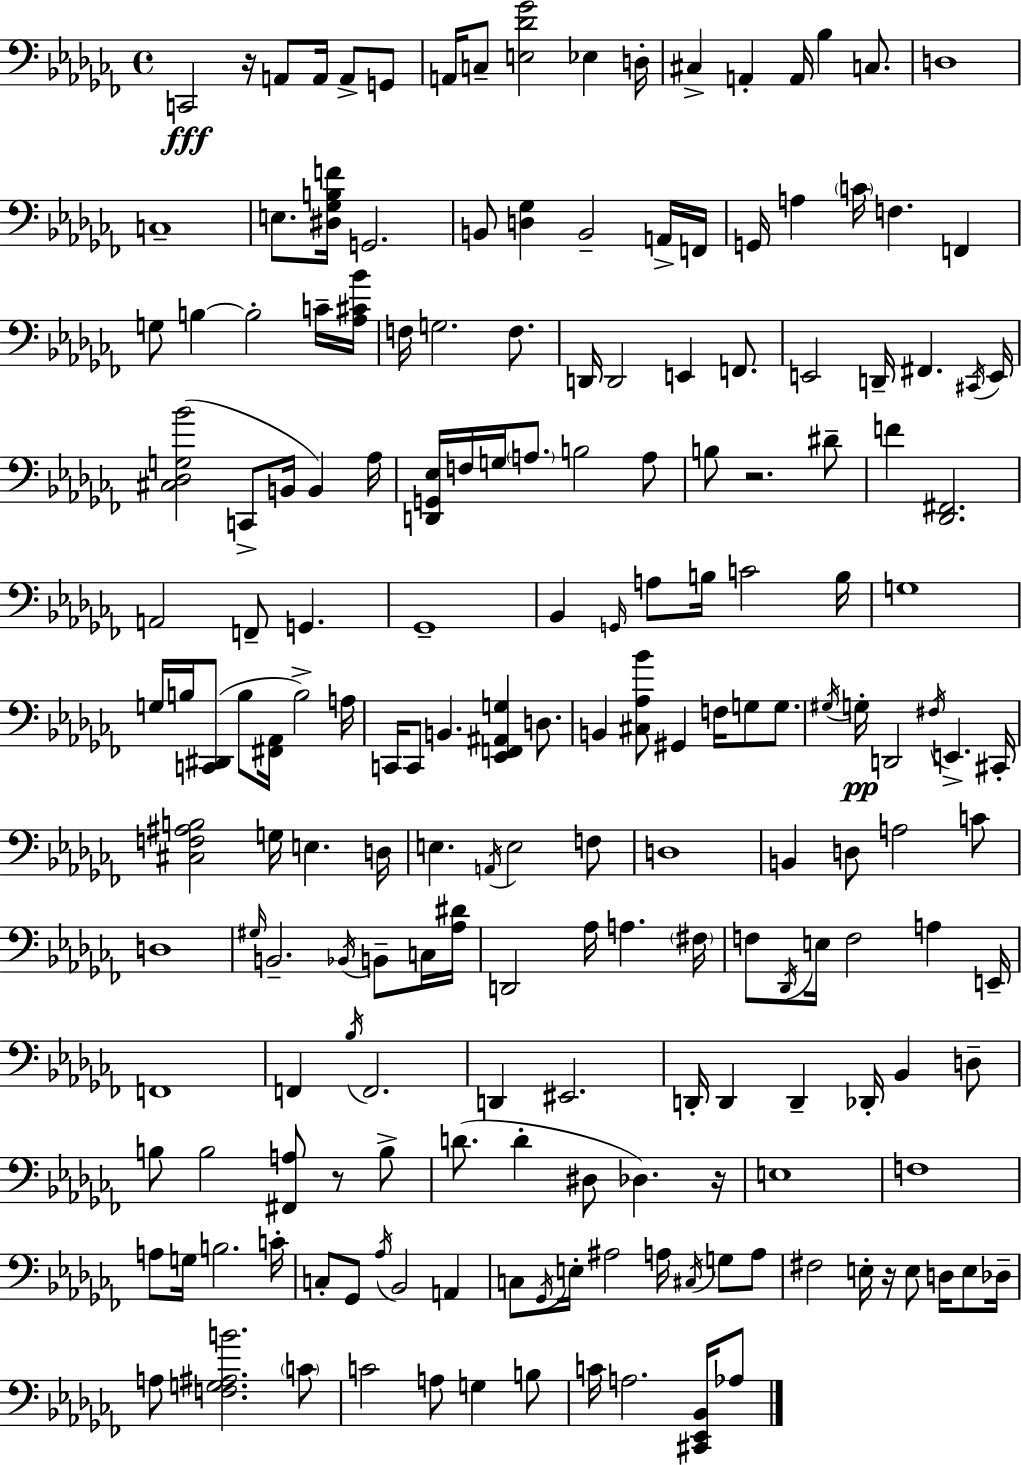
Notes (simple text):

C2/h R/s A2/e A2/s A2/e G2/e A2/s C3/e [E3,Db4,Gb4]/h Eb3/q D3/s C#3/q A2/q A2/s Bb3/q C3/e. D3/w C3/w E3/e. [D#3,Gb3,B3,F4]/s G2/h. B2/e [D3,Gb3]/q B2/h A2/s F2/s G2/s A3/q C4/s F3/q. F2/q G3/e B3/q B3/h C4/s [Ab3,C#4,Bb4]/s F3/s G3/h. F3/e. D2/s D2/h E2/q F2/e. E2/h D2/s F#2/q. {C#2/s} E2/s [C#3,Db3,G3,Bb4]/h C2/e B2/s B2/q Ab3/s [D2,G2,Eb3]/s F3/s G3/s A3/e. B3/h A3/e B3/e R/h. D#4/e F4/q [Db2,F#2]/h. A2/h F2/e G2/q. Gb2/w Bb2/q {G2/s} A3/e B3/s C4/h B3/s G3/w G3/s B3/s [C2,D#2]/e B3/e [F#2,Ab2]/s B3/h A3/s C2/s C2/e B2/q. [Eb2,F2,A#2,G3]/q D3/e. B2/q [C#3,Ab3,Bb4]/e G#2/q F3/s G3/e G3/e. {G#3/s} G3/s D2/h {F#3/s} E2/q. C#2/s [C#3,F3,A#3,B3]/h G3/s E3/q. D3/s E3/q. {A2/s} E3/h F3/e D3/w B2/q D3/e A3/h C4/e D3/w {G#3/s} B2/h. {Bb2/s} B2/e C3/s [Ab3,D#4]/s D2/h Ab3/s A3/q. F#3/s F3/e {Db2/s} E3/s F3/h A3/q E2/s F2/w F2/q {Bb3/s} F2/h. D2/q E#2/h. D2/s D2/q D2/q Db2/s Bb2/q D3/e B3/e B3/h [F#2,A3]/e R/e B3/e D4/e. D4/q D#3/e Db3/q. R/s E3/w F3/w A3/e G3/s B3/h. C4/s C3/e Gb2/e {Ab3/s} Bb2/h A2/q C3/e {Gb2/s} E3/s A#3/h A3/s {C#3/s} G3/e A3/e F#3/h E3/s R/s E3/e D3/s E3/e Db3/s A3/e [F3,G3,A#3,B4]/h. C4/e C4/h A3/e G3/q B3/e C4/s A3/h. [C#2,Eb2,Bb2]/s Ab3/e